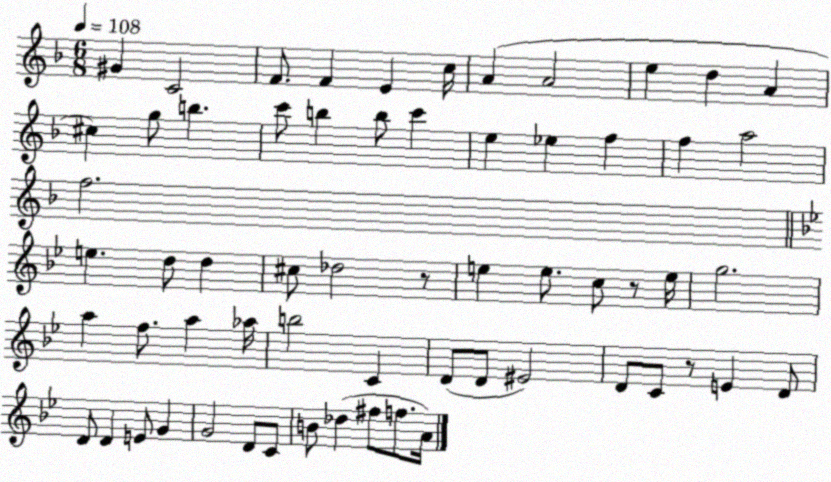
X:1
T:
M:6/8
L:1/8
Q:1/4=108
K:F
^G2 C4 | F3/2 F2 E2 c/2 | (A2 A4 | e2 d2 A2 |
^c2) g =b3 | c' =b2 =b c'2 | e2 _e2 f2 | f2 a4 |
f6 ||
K:Bb
=e3 d d2 | ^c _d4 z | =e2 =e3/2 c z =e/2 | g6 |
a2 f3/2 a2 _a/2 | =b4 C2 | (D D ^E4) | D C z =E2 D |
D D2 =E G2 | G4 D C | =B (_d2 ^f =f3/2 A/2) |]